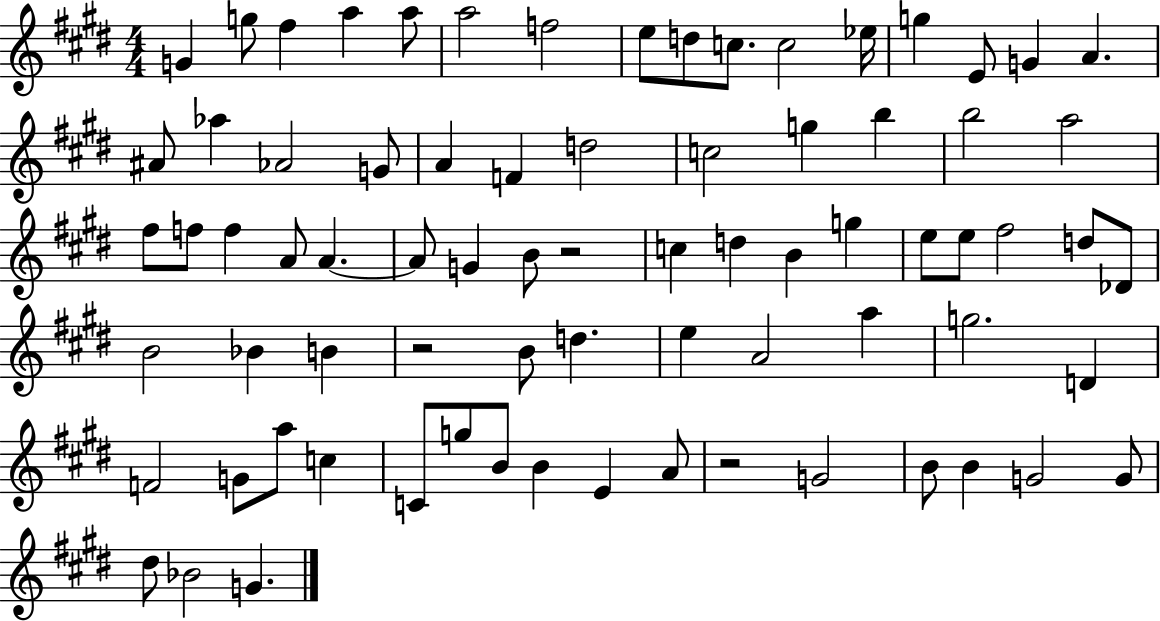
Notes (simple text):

G4/q G5/e F#5/q A5/q A5/e A5/h F5/h E5/e D5/e C5/e. C5/h Eb5/s G5/q E4/e G4/q A4/q. A#4/e Ab5/q Ab4/h G4/e A4/q F4/q D5/h C5/h G5/q B5/q B5/h A5/h F#5/e F5/e F5/q A4/e A4/q. A4/e G4/q B4/e R/h C5/q D5/q B4/q G5/q E5/e E5/e F#5/h D5/e Db4/e B4/h Bb4/q B4/q R/h B4/e D5/q. E5/q A4/h A5/q G5/h. D4/q F4/h G4/e A5/e C5/q C4/e G5/e B4/e B4/q E4/q A4/e R/h G4/h B4/e B4/q G4/h G4/e D#5/e Bb4/h G4/q.